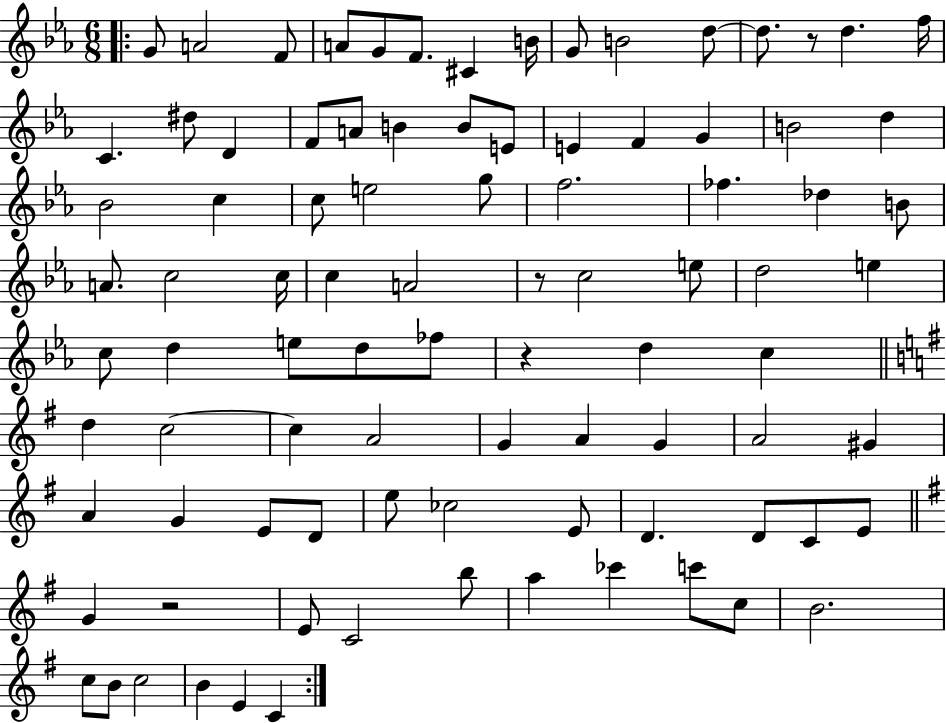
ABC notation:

X:1
T:
M:6/8
L:1/8
K:Eb
|: G =A4 F | =A G F3/2 ^C2 =B/2 | G =B4 d- | d3/2 z d3 f/2 |
C3 ^d =D2 | F =A =B2 =B =E | =E2 F2 G2 | =B4 d2 |
B4 c2 | c =e4 g | f6 | _f3 _d2 =B |
=A3/2 c4 c/2 | c2 =A4 | z c4 =e | d4 =e2 |
c d2 =e d _f | z2 d2 c2 ||
K:Em
d2 c4- | c2 A4 | G2 A2 G2 | A4 ^G2 |
A2 G2 E D | e _c4 E | D3 D C E ||
K:G
G2 z4 | E C4 b | a2 _c'2 =c' =c | B6 |
c B c4 | B2 E2 C2 :|